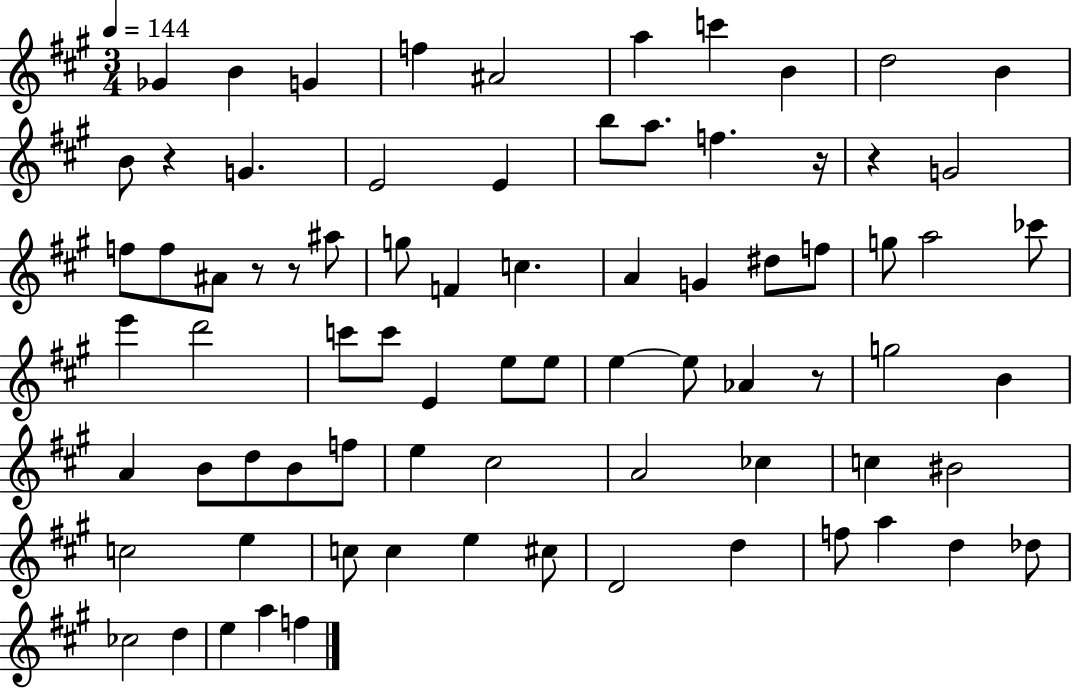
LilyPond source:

{
  \clef treble
  \numericTimeSignature
  \time 3/4
  \key a \major
  \tempo 4 = 144
  ges'4 b'4 g'4 | f''4 ais'2 | a''4 c'''4 b'4 | d''2 b'4 | \break b'8 r4 g'4. | e'2 e'4 | b''8 a''8. f''4. r16 | r4 g'2 | \break f''8 f''8 ais'8 r8 r8 ais''8 | g''8 f'4 c''4. | a'4 g'4 dis''8 f''8 | g''8 a''2 ces'''8 | \break e'''4 d'''2 | c'''8 c'''8 e'4 e''8 e''8 | e''4~ e''8 aes'4 r8 | g''2 b'4 | \break a'4 b'8 d''8 b'8 f''8 | e''4 cis''2 | a'2 ces''4 | c''4 bis'2 | \break c''2 e''4 | c''8 c''4 e''4 cis''8 | d'2 d''4 | f''8 a''4 d''4 des''8 | \break ces''2 d''4 | e''4 a''4 f''4 | \bar "|."
}